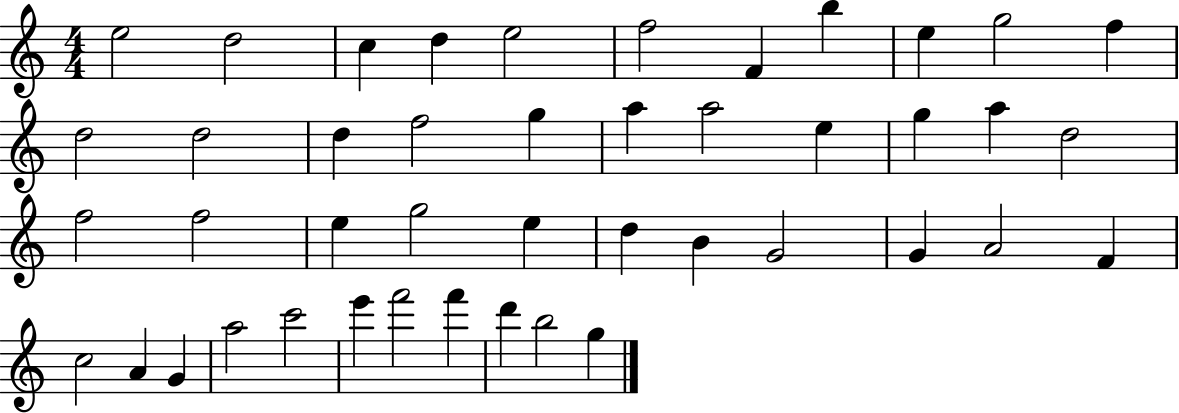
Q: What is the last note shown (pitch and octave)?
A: G5